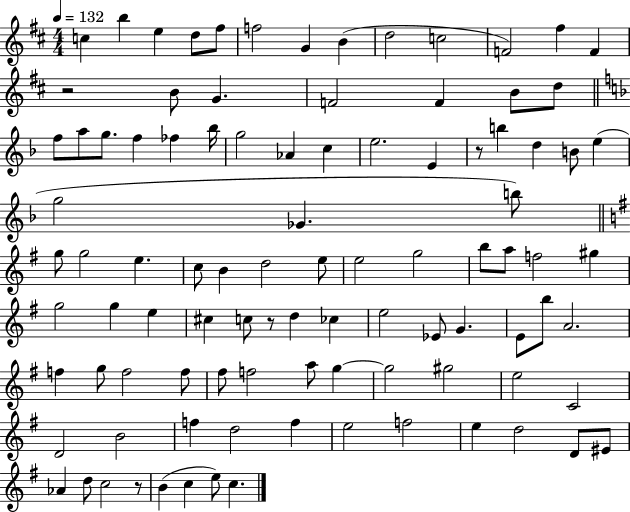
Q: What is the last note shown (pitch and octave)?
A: C5